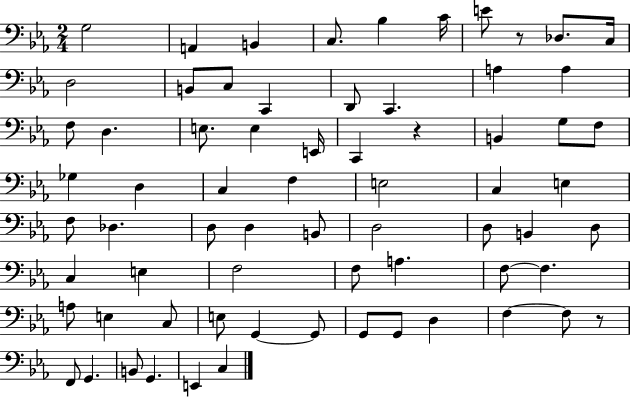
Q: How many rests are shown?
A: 3